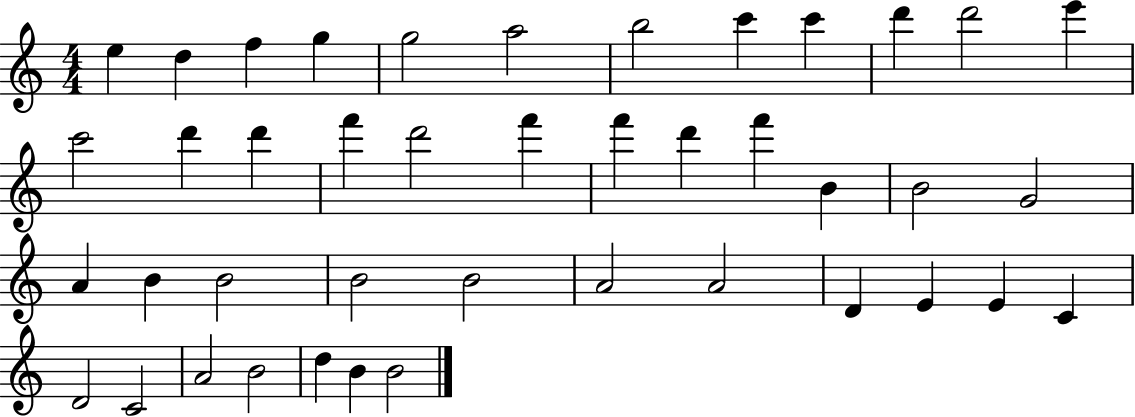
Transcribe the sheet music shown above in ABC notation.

X:1
T:
M:4/4
L:1/8
K:C
e2 d2 f2 g2 | g4 a4 | b4 c'2 c'2 | d'2 d'4 e'2 |
c'4 d'2 d'2 | f'2 d'4 f'2 | f'2 d'2 f'2 B2 | B4 G4 |
A2 B2 B4 | B4 B4 | A4 A4 | D2 E2 E2 C2 |
D4 C4 | A4 B4 | d2 B2 B4 |]